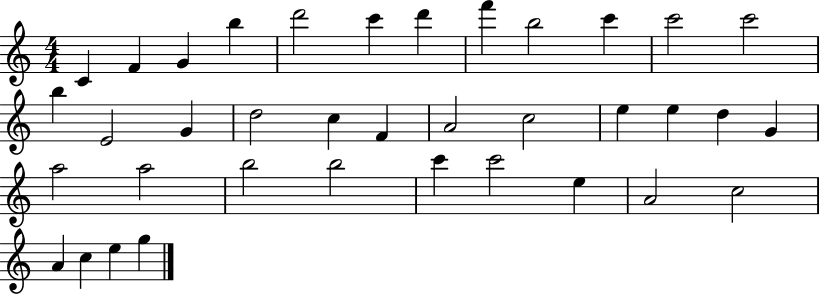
{
  \clef treble
  \numericTimeSignature
  \time 4/4
  \key c \major
  c'4 f'4 g'4 b''4 | d'''2 c'''4 d'''4 | f'''4 b''2 c'''4 | c'''2 c'''2 | \break b''4 e'2 g'4 | d''2 c''4 f'4 | a'2 c''2 | e''4 e''4 d''4 g'4 | \break a''2 a''2 | b''2 b''2 | c'''4 c'''2 e''4 | a'2 c''2 | \break a'4 c''4 e''4 g''4 | \bar "|."
}